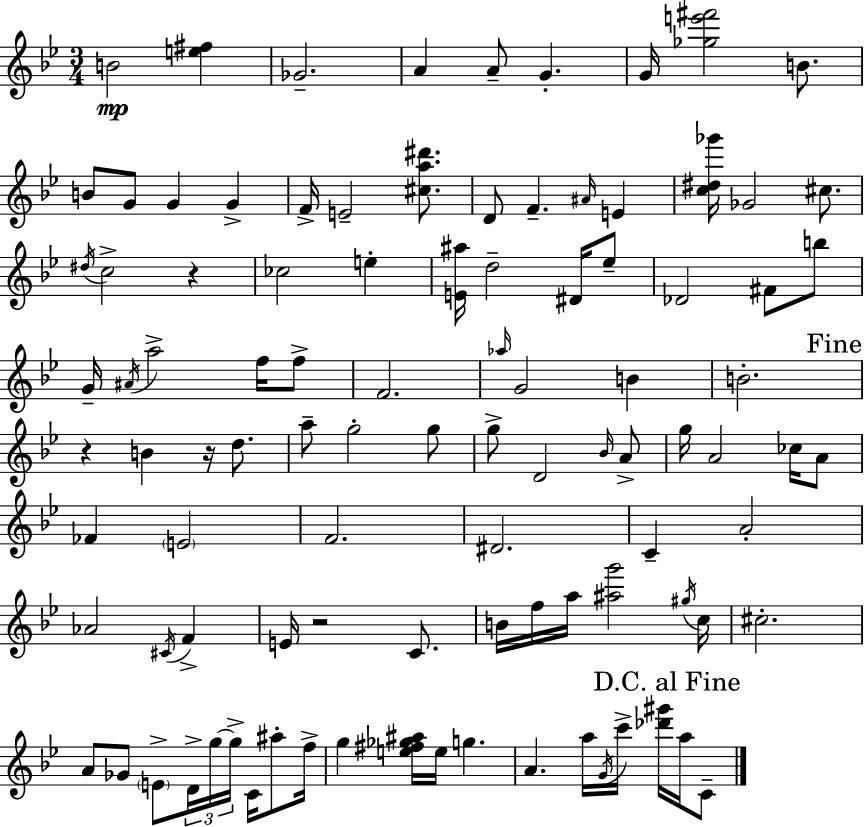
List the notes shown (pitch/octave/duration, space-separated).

B4/h [E5,F#5]/q Gb4/h. A4/q A4/e G4/q. G4/s [Gb5,E6,F#6]/h B4/e. B4/e G4/e G4/q G4/q F4/s E4/h [C#5,A5,D#6]/e. D4/e F4/q. {A#4/s} E4/q [C5,D#5,Gb6]/s Gb4/h C#5/e. {D#5/s} C5/h R/q Cb5/h E5/q [E4,A#5]/s D5/h D#4/s Eb5/e Db4/h F#4/e B5/e G4/s {A#4/s} A5/h F5/s F5/e F4/h. {Ab5/s} G4/h B4/q B4/h. R/q B4/q R/s D5/e. A5/e G5/h G5/e G5/e D4/h {Bb4/s} A4/e G5/s A4/h Cb5/s A4/e Fb4/q E4/h F4/h. D#4/h. C4/q A4/h Ab4/h {C#4/s} F4/q E4/s R/h C4/e. B4/s F5/s A5/s [A#5,G6]/h {G#5/s} C5/s C#5/h. A4/e Gb4/e E4/e 3(D4/s G5/s G5/s) C4/s A#5/e F5/s G5/q [E5,F#5,Gb5,A#5]/s E5/s G5/q. A4/q. A5/s {G4/s} C6/s [Db6,G#6]/s A5/s C4/e